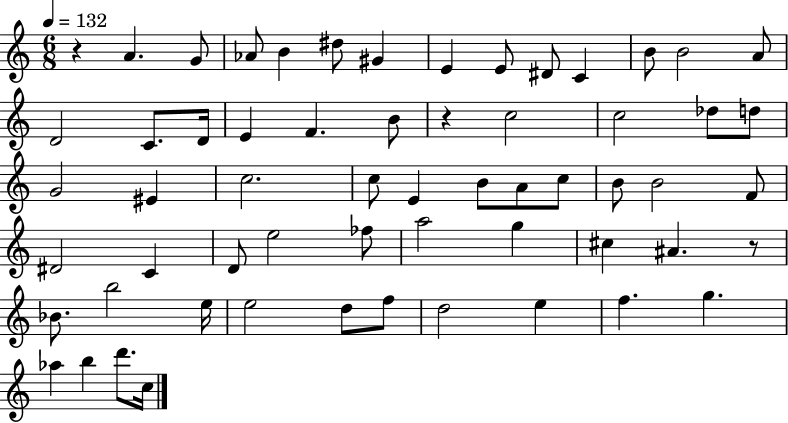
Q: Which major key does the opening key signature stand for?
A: C major